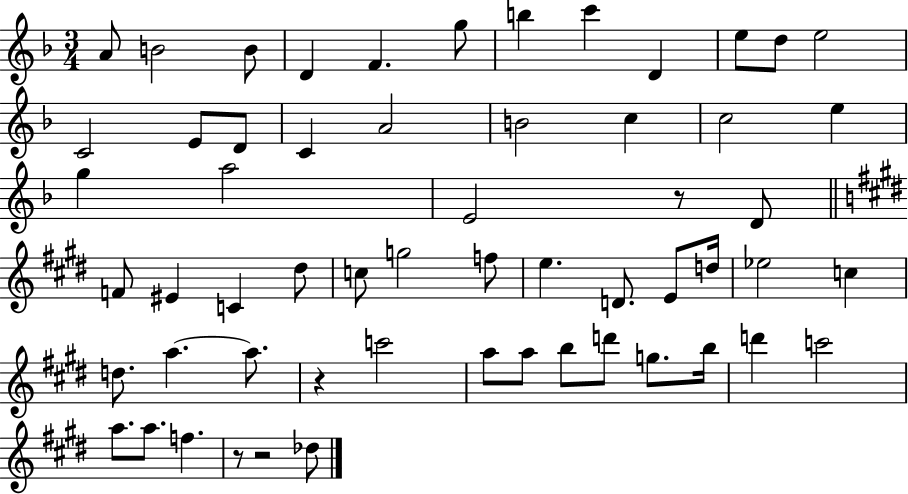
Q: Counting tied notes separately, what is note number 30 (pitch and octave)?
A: C5